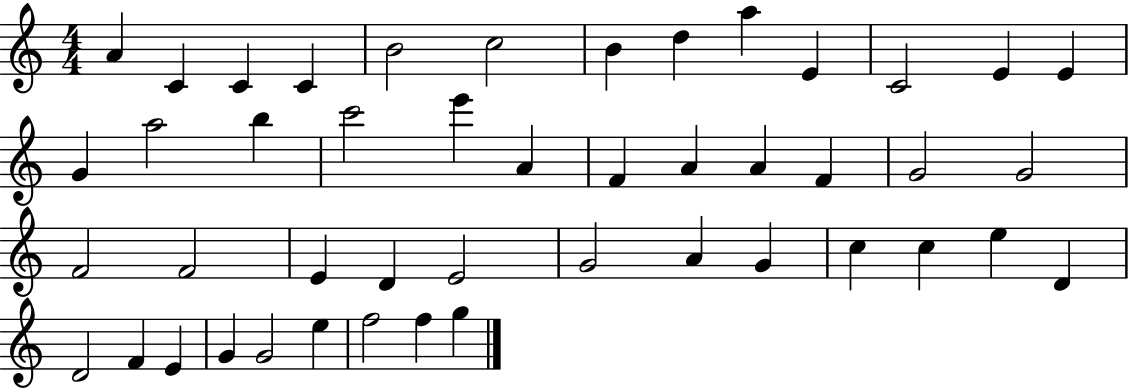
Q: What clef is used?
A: treble